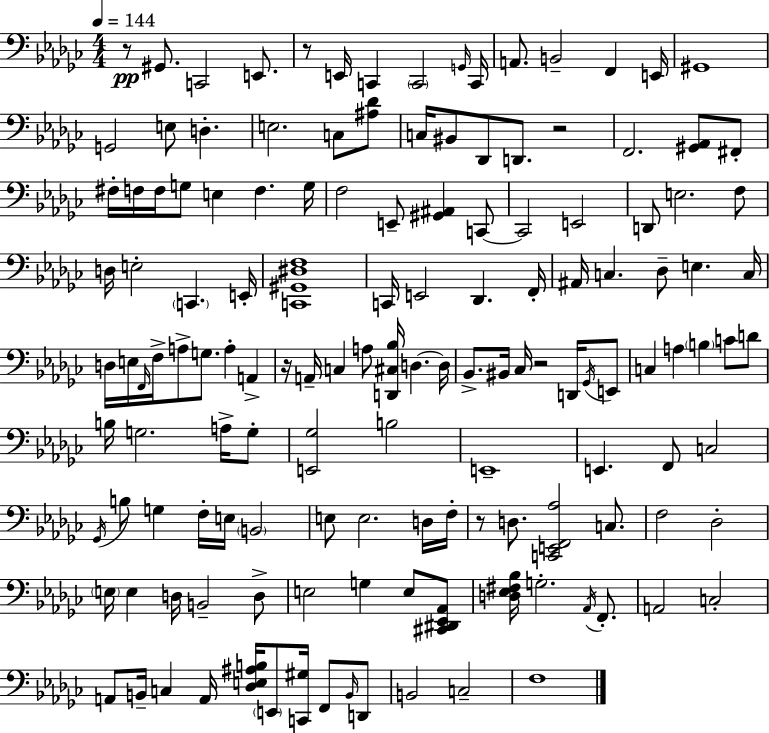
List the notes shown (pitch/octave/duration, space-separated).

R/e G#2/e. C2/h E2/e. R/e E2/s C2/q C2/h {G2/s} C2/s A2/e. B2/h F2/q E2/s G#2/w G2/h E3/e D3/q. E3/h. C3/e [A#3,Db4]/e C3/s B#2/e Db2/e D2/e. R/h F2/h. [G#2,Ab2]/e F#2/e F#3/s F3/s F3/s G3/e E3/q F3/q. G3/s F3/h E2/e [G#2,A#2]/q C2/e C2/h E2/h D2/e E3/h. F3/e D3/s E3/h C2/q. E2/s [C2,G#2,D#3,F3]/w C2/s E2/h Db2/q. F2/s A#2/s C3/q. Db3/e E3/q. C3/s D3/s E3/s {F2/s} F3/s A3/e G3/e. A3/q A2/q R/s A2/s C3/q A3/e [D2,C#3,Bb3]/s D3/q. D3/s Bb2/e. B#2/s Cb3/s R/h D2/s {Gb2/s} E2/e C3/q A3/q B3/q C4/e D4/e B3/s G3/h. A3/s G3/e [E2,Gb3]/h B3/h E2/w E2/q. F2/e C3/h {Gb2/s} B3/e G3/q F3/s E3/s B2/h E3/e E3/h. D3/s F3/s R/e D3/e. [C2,E2,F2,Ab3]/h C3/e. F3/h Db3/h E3/s E3/q D3/s B2/h D3/e E3/h G3/q E3/e [C#2,D#2,Eb2,Ab2]/e [D3,Eb3,F#3,Bb3]/s G3/h. {Ab2/s} F2/e. A2/h C3/h A2/e B2/s C3/q A2/s [Db3,E3,A#3,B3]/s E2/e [C2,G#3]/s F2/e {B2/s} D2/e B2/h C3/h F3/w